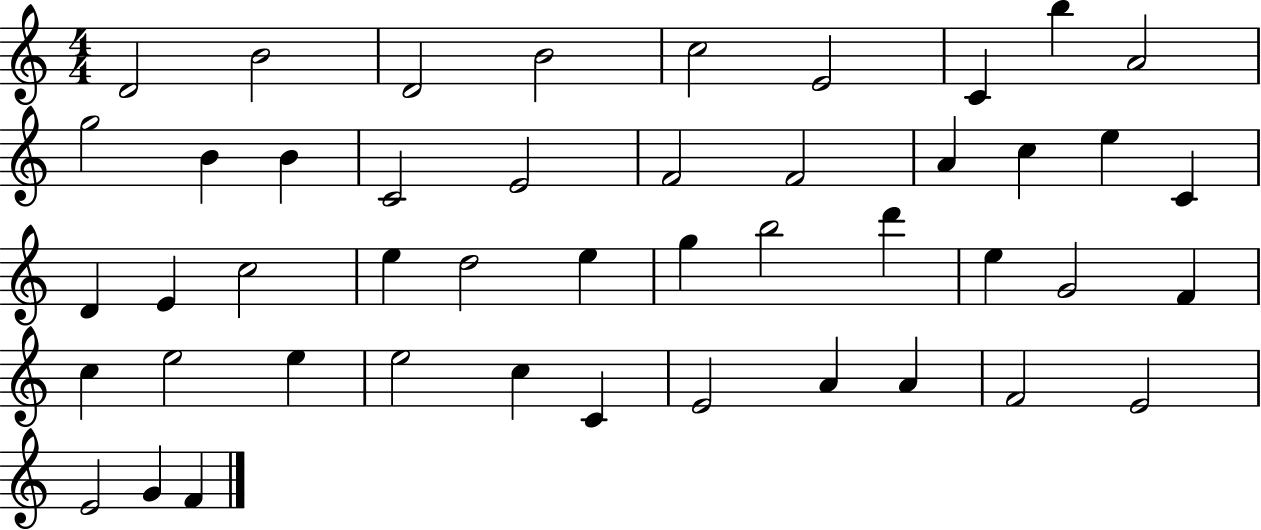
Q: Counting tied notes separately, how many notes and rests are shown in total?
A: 46